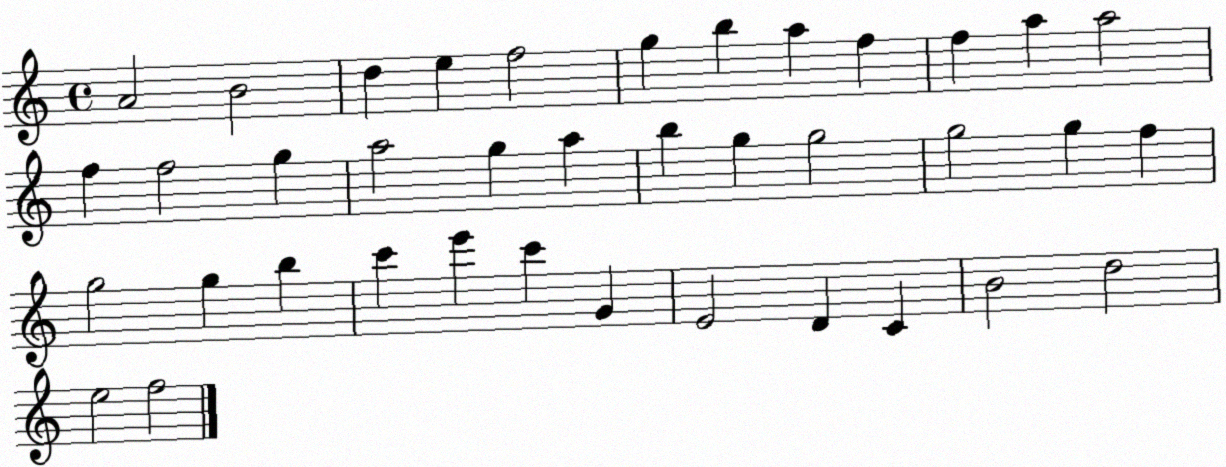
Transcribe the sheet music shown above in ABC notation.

X:1
T:
M:C
L:1/8
K:C
A4 B4 | d2 e2 f4 | g2 b2 a2 f2 | f2 a2 a4 |
f2 f4 g2 | a4 g2 a2 | b2 g2 g4 | g4 g2 f2 |
g4 g2 b2 | c'2 e'2 c'2 G2 | E4 D2 C2 | B4 d4 |
e4 f4 |]